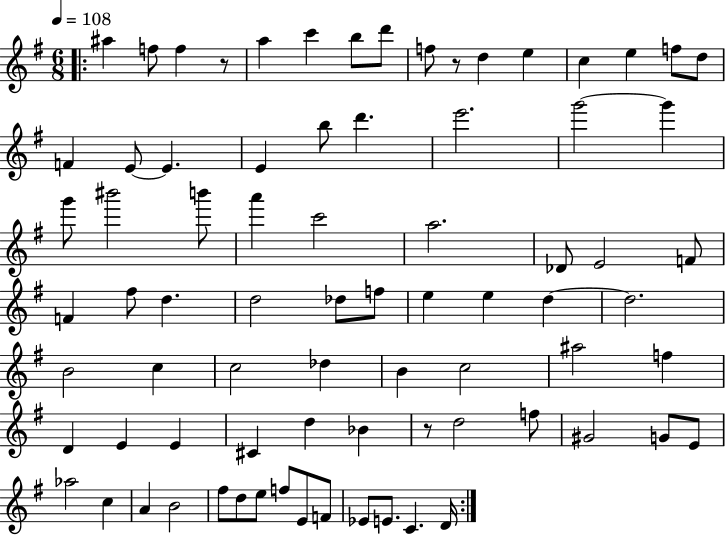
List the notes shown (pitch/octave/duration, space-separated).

A#5/q F5/e F5/q R/e A5/q C6/q B5/e D6/e F5/e R/e D5/q E5/q C5/q E5/q F5/e D5/e F4/q E4/e E4/q. E4/q B5/e D6/q. E6/h. G6/h G6/q G6/e B#6/h B6/e A6/q C6/h A5/h. Db4/e E4/h F4/e F4/q F#5/e D5/q. D5/h Db5/e F5/e E5/q E5/q D5/q D5/h. B4/h C5/q C5/h Db5/q B4/q C5/h A#5/h F5/q D4/q E4/q E4/q C#4/q D5/q Bb4/q R/e D5/h F5/e G#4/h G4/e E4/e Ab5/h C5/q A4/q B4/h F#5/e D5/e E5/e F5/e E4/e F4/e Eb4/e E4/e. C4/q. D4/s